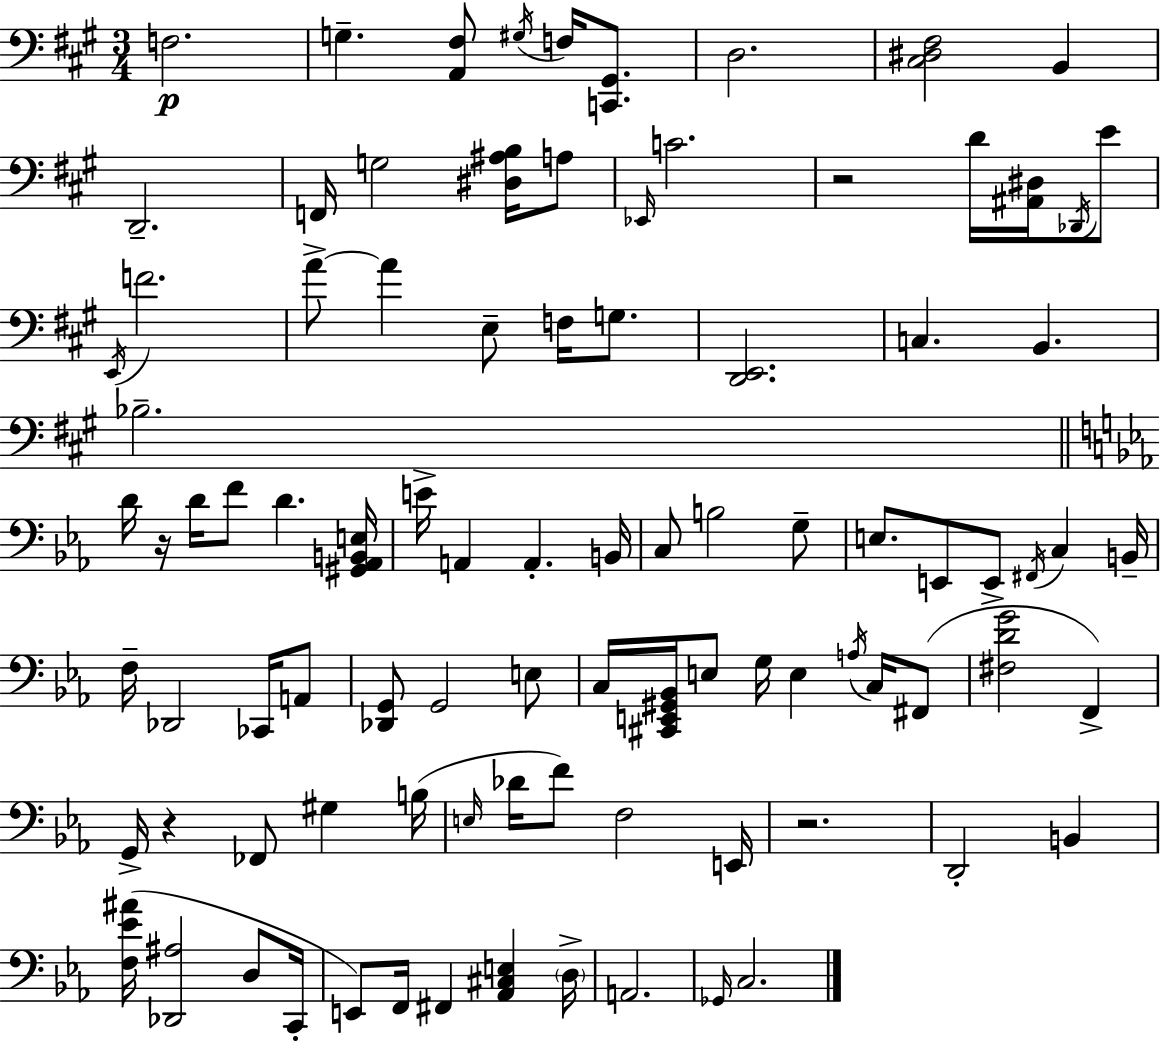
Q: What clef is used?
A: bass